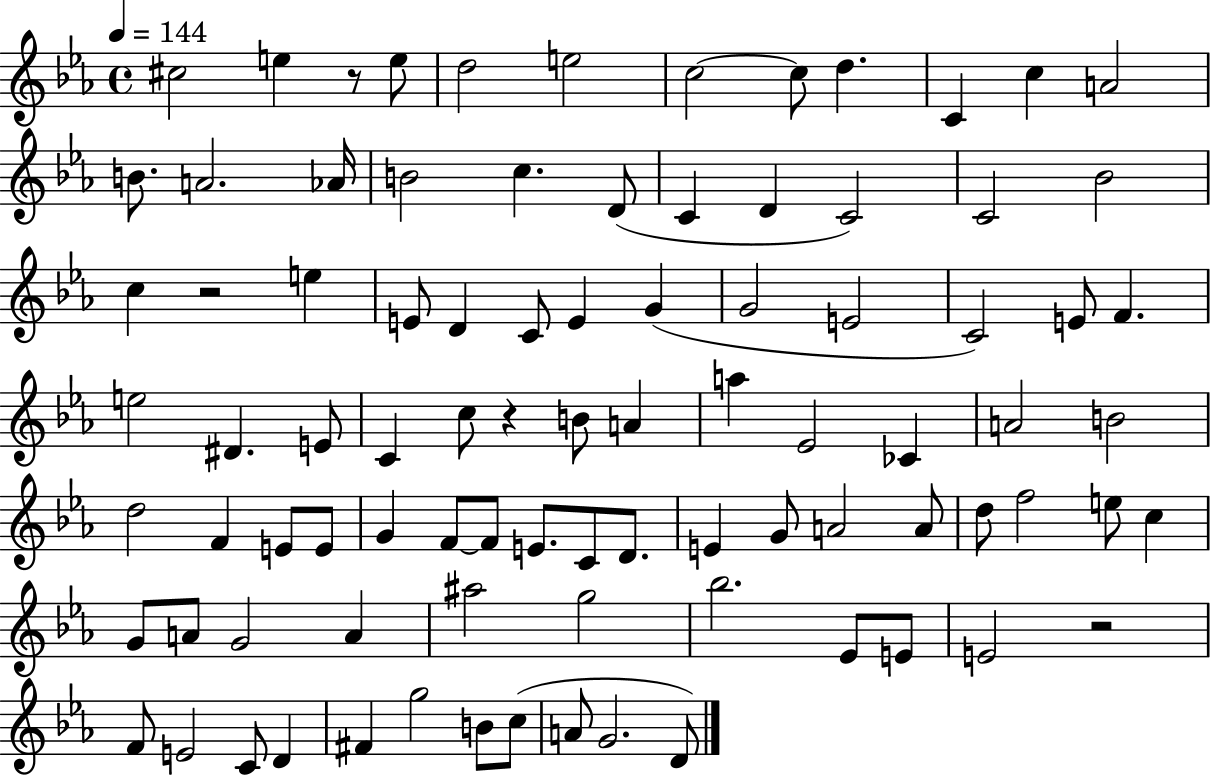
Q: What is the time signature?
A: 4/4